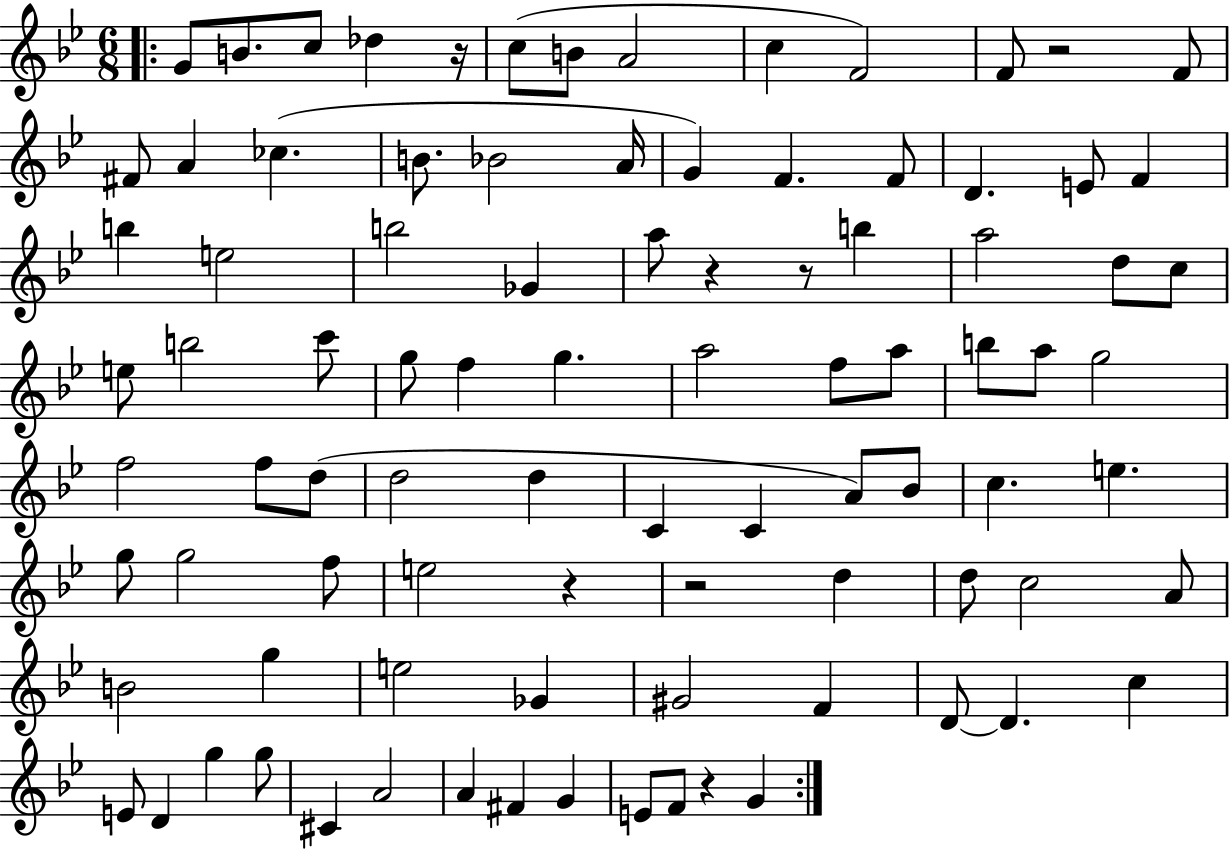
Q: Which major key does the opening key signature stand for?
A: Bb major